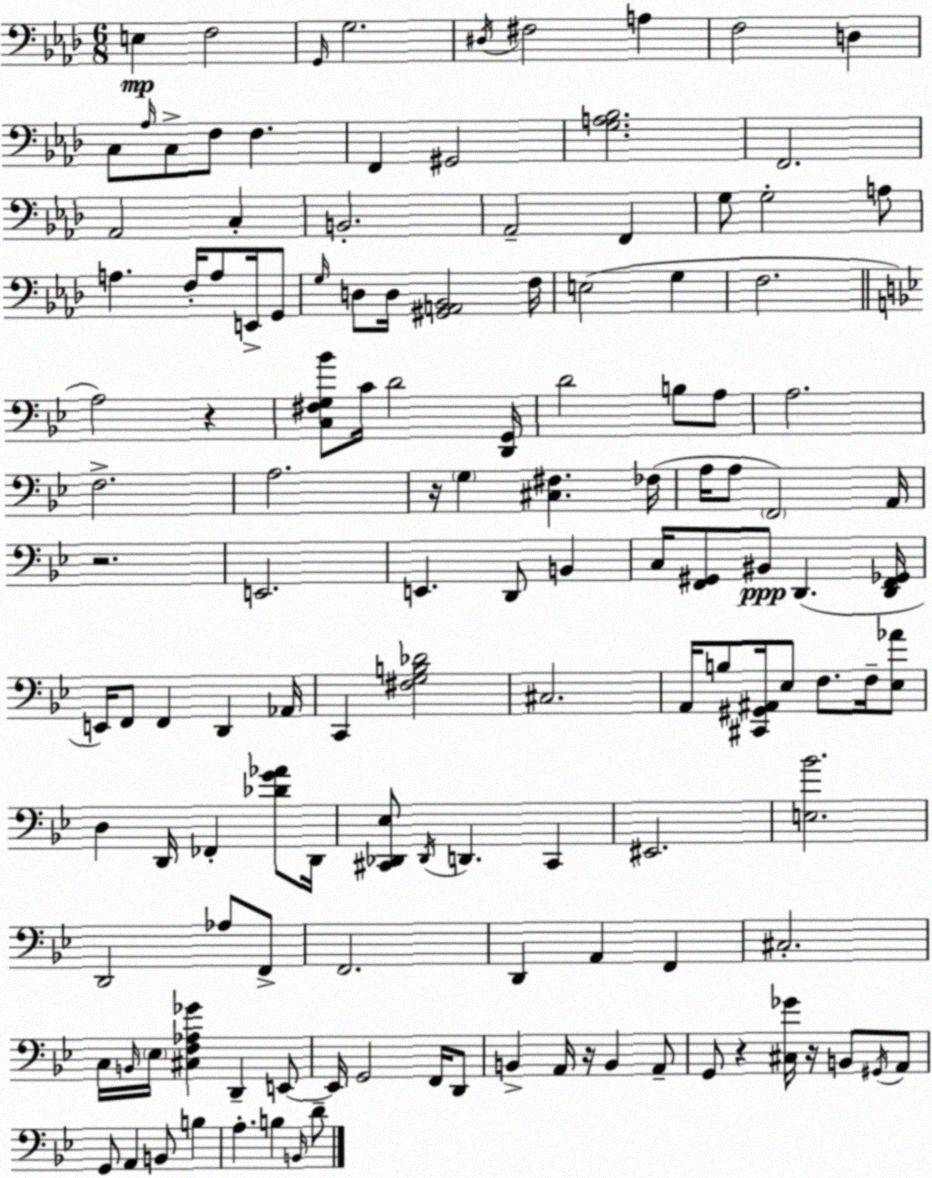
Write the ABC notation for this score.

X:1
T:
M:6/8
L:1/8
K:Ab clef=bass
!mp!=E,2 F,4 | {G,,/2} G,6 | {/^D,/2} ^F,4 =A,2 | F,4 =D,2 |
C, {A,/2} !accent!C, F, F,3 | F,,2 ^G,,4 | [G,=A,B,]6 | F,,6 |
A,,4 .C,2 | .=B,,6 | !tenuto!A,,4 F,,2 | G, .G,4 =A, |
=A,3 .F,/2 =A, !accent!=E,,/2 G,, | {G,/2} =D, =D,/2 [^G,,=A,,B,,]4 F,/2 | (=E,4 G,2 | F,6 ||
K:Bb clef=bass
A,4) z2 | [C,^F,G,B] C/2 D4 [D,,G,,]/2 | D4 =B, A, | A,6 |
!accent!F,6 | A,6 | z/2 G,2 [^C,^F,]3 (_F,/2 | A,/2 A, F,,4) A,,/2 |
z6 | =E,,6 | =E,,3 D,, =B,,2 | C,/2 [F,,^G,,] !ppp!^B,, (D,,3 [D,,F,,_G,,]/2 |
=E,,/2) F,, F,,2 D,,2 _A,,/2 | C,,2 [^F,G,=B,_D]4 | ^C,6 | A,,/2 =B, [^C,,^G,,^A,,]/2 E, F,3/2 !tenuto!F,/2 [E,_A] |
D,2 D,,/2 ._F,,2 [_DG_A] =D,,/2 | [^C,,_D,,E,] {/_D,,/2} =D,,3 ^C,,2 | ^E,,6 | [=E,B]6 |
D,,4 _A, !accent!F,, | F,,6 | D,,2 A,,2 F,,2 | .^C,6 |
C,/2 {=B,,/2} E,/2 [^C,F,_A,_G]2 !tenuto!D,,2 =E,,- | =E,,/2 G,,4 F,,/2 D,, | !accent!=B,,2 A,,/2 z/2 =B,,2 !tenuto!A,, | G,, z2 [^C,_G]/2 z/2 =B,, {/^G,,/2} A,, |
G,, A,,2 =B,, =B,2 | .A,3 =B,2 {=B,,/2} !tenuto!D |]